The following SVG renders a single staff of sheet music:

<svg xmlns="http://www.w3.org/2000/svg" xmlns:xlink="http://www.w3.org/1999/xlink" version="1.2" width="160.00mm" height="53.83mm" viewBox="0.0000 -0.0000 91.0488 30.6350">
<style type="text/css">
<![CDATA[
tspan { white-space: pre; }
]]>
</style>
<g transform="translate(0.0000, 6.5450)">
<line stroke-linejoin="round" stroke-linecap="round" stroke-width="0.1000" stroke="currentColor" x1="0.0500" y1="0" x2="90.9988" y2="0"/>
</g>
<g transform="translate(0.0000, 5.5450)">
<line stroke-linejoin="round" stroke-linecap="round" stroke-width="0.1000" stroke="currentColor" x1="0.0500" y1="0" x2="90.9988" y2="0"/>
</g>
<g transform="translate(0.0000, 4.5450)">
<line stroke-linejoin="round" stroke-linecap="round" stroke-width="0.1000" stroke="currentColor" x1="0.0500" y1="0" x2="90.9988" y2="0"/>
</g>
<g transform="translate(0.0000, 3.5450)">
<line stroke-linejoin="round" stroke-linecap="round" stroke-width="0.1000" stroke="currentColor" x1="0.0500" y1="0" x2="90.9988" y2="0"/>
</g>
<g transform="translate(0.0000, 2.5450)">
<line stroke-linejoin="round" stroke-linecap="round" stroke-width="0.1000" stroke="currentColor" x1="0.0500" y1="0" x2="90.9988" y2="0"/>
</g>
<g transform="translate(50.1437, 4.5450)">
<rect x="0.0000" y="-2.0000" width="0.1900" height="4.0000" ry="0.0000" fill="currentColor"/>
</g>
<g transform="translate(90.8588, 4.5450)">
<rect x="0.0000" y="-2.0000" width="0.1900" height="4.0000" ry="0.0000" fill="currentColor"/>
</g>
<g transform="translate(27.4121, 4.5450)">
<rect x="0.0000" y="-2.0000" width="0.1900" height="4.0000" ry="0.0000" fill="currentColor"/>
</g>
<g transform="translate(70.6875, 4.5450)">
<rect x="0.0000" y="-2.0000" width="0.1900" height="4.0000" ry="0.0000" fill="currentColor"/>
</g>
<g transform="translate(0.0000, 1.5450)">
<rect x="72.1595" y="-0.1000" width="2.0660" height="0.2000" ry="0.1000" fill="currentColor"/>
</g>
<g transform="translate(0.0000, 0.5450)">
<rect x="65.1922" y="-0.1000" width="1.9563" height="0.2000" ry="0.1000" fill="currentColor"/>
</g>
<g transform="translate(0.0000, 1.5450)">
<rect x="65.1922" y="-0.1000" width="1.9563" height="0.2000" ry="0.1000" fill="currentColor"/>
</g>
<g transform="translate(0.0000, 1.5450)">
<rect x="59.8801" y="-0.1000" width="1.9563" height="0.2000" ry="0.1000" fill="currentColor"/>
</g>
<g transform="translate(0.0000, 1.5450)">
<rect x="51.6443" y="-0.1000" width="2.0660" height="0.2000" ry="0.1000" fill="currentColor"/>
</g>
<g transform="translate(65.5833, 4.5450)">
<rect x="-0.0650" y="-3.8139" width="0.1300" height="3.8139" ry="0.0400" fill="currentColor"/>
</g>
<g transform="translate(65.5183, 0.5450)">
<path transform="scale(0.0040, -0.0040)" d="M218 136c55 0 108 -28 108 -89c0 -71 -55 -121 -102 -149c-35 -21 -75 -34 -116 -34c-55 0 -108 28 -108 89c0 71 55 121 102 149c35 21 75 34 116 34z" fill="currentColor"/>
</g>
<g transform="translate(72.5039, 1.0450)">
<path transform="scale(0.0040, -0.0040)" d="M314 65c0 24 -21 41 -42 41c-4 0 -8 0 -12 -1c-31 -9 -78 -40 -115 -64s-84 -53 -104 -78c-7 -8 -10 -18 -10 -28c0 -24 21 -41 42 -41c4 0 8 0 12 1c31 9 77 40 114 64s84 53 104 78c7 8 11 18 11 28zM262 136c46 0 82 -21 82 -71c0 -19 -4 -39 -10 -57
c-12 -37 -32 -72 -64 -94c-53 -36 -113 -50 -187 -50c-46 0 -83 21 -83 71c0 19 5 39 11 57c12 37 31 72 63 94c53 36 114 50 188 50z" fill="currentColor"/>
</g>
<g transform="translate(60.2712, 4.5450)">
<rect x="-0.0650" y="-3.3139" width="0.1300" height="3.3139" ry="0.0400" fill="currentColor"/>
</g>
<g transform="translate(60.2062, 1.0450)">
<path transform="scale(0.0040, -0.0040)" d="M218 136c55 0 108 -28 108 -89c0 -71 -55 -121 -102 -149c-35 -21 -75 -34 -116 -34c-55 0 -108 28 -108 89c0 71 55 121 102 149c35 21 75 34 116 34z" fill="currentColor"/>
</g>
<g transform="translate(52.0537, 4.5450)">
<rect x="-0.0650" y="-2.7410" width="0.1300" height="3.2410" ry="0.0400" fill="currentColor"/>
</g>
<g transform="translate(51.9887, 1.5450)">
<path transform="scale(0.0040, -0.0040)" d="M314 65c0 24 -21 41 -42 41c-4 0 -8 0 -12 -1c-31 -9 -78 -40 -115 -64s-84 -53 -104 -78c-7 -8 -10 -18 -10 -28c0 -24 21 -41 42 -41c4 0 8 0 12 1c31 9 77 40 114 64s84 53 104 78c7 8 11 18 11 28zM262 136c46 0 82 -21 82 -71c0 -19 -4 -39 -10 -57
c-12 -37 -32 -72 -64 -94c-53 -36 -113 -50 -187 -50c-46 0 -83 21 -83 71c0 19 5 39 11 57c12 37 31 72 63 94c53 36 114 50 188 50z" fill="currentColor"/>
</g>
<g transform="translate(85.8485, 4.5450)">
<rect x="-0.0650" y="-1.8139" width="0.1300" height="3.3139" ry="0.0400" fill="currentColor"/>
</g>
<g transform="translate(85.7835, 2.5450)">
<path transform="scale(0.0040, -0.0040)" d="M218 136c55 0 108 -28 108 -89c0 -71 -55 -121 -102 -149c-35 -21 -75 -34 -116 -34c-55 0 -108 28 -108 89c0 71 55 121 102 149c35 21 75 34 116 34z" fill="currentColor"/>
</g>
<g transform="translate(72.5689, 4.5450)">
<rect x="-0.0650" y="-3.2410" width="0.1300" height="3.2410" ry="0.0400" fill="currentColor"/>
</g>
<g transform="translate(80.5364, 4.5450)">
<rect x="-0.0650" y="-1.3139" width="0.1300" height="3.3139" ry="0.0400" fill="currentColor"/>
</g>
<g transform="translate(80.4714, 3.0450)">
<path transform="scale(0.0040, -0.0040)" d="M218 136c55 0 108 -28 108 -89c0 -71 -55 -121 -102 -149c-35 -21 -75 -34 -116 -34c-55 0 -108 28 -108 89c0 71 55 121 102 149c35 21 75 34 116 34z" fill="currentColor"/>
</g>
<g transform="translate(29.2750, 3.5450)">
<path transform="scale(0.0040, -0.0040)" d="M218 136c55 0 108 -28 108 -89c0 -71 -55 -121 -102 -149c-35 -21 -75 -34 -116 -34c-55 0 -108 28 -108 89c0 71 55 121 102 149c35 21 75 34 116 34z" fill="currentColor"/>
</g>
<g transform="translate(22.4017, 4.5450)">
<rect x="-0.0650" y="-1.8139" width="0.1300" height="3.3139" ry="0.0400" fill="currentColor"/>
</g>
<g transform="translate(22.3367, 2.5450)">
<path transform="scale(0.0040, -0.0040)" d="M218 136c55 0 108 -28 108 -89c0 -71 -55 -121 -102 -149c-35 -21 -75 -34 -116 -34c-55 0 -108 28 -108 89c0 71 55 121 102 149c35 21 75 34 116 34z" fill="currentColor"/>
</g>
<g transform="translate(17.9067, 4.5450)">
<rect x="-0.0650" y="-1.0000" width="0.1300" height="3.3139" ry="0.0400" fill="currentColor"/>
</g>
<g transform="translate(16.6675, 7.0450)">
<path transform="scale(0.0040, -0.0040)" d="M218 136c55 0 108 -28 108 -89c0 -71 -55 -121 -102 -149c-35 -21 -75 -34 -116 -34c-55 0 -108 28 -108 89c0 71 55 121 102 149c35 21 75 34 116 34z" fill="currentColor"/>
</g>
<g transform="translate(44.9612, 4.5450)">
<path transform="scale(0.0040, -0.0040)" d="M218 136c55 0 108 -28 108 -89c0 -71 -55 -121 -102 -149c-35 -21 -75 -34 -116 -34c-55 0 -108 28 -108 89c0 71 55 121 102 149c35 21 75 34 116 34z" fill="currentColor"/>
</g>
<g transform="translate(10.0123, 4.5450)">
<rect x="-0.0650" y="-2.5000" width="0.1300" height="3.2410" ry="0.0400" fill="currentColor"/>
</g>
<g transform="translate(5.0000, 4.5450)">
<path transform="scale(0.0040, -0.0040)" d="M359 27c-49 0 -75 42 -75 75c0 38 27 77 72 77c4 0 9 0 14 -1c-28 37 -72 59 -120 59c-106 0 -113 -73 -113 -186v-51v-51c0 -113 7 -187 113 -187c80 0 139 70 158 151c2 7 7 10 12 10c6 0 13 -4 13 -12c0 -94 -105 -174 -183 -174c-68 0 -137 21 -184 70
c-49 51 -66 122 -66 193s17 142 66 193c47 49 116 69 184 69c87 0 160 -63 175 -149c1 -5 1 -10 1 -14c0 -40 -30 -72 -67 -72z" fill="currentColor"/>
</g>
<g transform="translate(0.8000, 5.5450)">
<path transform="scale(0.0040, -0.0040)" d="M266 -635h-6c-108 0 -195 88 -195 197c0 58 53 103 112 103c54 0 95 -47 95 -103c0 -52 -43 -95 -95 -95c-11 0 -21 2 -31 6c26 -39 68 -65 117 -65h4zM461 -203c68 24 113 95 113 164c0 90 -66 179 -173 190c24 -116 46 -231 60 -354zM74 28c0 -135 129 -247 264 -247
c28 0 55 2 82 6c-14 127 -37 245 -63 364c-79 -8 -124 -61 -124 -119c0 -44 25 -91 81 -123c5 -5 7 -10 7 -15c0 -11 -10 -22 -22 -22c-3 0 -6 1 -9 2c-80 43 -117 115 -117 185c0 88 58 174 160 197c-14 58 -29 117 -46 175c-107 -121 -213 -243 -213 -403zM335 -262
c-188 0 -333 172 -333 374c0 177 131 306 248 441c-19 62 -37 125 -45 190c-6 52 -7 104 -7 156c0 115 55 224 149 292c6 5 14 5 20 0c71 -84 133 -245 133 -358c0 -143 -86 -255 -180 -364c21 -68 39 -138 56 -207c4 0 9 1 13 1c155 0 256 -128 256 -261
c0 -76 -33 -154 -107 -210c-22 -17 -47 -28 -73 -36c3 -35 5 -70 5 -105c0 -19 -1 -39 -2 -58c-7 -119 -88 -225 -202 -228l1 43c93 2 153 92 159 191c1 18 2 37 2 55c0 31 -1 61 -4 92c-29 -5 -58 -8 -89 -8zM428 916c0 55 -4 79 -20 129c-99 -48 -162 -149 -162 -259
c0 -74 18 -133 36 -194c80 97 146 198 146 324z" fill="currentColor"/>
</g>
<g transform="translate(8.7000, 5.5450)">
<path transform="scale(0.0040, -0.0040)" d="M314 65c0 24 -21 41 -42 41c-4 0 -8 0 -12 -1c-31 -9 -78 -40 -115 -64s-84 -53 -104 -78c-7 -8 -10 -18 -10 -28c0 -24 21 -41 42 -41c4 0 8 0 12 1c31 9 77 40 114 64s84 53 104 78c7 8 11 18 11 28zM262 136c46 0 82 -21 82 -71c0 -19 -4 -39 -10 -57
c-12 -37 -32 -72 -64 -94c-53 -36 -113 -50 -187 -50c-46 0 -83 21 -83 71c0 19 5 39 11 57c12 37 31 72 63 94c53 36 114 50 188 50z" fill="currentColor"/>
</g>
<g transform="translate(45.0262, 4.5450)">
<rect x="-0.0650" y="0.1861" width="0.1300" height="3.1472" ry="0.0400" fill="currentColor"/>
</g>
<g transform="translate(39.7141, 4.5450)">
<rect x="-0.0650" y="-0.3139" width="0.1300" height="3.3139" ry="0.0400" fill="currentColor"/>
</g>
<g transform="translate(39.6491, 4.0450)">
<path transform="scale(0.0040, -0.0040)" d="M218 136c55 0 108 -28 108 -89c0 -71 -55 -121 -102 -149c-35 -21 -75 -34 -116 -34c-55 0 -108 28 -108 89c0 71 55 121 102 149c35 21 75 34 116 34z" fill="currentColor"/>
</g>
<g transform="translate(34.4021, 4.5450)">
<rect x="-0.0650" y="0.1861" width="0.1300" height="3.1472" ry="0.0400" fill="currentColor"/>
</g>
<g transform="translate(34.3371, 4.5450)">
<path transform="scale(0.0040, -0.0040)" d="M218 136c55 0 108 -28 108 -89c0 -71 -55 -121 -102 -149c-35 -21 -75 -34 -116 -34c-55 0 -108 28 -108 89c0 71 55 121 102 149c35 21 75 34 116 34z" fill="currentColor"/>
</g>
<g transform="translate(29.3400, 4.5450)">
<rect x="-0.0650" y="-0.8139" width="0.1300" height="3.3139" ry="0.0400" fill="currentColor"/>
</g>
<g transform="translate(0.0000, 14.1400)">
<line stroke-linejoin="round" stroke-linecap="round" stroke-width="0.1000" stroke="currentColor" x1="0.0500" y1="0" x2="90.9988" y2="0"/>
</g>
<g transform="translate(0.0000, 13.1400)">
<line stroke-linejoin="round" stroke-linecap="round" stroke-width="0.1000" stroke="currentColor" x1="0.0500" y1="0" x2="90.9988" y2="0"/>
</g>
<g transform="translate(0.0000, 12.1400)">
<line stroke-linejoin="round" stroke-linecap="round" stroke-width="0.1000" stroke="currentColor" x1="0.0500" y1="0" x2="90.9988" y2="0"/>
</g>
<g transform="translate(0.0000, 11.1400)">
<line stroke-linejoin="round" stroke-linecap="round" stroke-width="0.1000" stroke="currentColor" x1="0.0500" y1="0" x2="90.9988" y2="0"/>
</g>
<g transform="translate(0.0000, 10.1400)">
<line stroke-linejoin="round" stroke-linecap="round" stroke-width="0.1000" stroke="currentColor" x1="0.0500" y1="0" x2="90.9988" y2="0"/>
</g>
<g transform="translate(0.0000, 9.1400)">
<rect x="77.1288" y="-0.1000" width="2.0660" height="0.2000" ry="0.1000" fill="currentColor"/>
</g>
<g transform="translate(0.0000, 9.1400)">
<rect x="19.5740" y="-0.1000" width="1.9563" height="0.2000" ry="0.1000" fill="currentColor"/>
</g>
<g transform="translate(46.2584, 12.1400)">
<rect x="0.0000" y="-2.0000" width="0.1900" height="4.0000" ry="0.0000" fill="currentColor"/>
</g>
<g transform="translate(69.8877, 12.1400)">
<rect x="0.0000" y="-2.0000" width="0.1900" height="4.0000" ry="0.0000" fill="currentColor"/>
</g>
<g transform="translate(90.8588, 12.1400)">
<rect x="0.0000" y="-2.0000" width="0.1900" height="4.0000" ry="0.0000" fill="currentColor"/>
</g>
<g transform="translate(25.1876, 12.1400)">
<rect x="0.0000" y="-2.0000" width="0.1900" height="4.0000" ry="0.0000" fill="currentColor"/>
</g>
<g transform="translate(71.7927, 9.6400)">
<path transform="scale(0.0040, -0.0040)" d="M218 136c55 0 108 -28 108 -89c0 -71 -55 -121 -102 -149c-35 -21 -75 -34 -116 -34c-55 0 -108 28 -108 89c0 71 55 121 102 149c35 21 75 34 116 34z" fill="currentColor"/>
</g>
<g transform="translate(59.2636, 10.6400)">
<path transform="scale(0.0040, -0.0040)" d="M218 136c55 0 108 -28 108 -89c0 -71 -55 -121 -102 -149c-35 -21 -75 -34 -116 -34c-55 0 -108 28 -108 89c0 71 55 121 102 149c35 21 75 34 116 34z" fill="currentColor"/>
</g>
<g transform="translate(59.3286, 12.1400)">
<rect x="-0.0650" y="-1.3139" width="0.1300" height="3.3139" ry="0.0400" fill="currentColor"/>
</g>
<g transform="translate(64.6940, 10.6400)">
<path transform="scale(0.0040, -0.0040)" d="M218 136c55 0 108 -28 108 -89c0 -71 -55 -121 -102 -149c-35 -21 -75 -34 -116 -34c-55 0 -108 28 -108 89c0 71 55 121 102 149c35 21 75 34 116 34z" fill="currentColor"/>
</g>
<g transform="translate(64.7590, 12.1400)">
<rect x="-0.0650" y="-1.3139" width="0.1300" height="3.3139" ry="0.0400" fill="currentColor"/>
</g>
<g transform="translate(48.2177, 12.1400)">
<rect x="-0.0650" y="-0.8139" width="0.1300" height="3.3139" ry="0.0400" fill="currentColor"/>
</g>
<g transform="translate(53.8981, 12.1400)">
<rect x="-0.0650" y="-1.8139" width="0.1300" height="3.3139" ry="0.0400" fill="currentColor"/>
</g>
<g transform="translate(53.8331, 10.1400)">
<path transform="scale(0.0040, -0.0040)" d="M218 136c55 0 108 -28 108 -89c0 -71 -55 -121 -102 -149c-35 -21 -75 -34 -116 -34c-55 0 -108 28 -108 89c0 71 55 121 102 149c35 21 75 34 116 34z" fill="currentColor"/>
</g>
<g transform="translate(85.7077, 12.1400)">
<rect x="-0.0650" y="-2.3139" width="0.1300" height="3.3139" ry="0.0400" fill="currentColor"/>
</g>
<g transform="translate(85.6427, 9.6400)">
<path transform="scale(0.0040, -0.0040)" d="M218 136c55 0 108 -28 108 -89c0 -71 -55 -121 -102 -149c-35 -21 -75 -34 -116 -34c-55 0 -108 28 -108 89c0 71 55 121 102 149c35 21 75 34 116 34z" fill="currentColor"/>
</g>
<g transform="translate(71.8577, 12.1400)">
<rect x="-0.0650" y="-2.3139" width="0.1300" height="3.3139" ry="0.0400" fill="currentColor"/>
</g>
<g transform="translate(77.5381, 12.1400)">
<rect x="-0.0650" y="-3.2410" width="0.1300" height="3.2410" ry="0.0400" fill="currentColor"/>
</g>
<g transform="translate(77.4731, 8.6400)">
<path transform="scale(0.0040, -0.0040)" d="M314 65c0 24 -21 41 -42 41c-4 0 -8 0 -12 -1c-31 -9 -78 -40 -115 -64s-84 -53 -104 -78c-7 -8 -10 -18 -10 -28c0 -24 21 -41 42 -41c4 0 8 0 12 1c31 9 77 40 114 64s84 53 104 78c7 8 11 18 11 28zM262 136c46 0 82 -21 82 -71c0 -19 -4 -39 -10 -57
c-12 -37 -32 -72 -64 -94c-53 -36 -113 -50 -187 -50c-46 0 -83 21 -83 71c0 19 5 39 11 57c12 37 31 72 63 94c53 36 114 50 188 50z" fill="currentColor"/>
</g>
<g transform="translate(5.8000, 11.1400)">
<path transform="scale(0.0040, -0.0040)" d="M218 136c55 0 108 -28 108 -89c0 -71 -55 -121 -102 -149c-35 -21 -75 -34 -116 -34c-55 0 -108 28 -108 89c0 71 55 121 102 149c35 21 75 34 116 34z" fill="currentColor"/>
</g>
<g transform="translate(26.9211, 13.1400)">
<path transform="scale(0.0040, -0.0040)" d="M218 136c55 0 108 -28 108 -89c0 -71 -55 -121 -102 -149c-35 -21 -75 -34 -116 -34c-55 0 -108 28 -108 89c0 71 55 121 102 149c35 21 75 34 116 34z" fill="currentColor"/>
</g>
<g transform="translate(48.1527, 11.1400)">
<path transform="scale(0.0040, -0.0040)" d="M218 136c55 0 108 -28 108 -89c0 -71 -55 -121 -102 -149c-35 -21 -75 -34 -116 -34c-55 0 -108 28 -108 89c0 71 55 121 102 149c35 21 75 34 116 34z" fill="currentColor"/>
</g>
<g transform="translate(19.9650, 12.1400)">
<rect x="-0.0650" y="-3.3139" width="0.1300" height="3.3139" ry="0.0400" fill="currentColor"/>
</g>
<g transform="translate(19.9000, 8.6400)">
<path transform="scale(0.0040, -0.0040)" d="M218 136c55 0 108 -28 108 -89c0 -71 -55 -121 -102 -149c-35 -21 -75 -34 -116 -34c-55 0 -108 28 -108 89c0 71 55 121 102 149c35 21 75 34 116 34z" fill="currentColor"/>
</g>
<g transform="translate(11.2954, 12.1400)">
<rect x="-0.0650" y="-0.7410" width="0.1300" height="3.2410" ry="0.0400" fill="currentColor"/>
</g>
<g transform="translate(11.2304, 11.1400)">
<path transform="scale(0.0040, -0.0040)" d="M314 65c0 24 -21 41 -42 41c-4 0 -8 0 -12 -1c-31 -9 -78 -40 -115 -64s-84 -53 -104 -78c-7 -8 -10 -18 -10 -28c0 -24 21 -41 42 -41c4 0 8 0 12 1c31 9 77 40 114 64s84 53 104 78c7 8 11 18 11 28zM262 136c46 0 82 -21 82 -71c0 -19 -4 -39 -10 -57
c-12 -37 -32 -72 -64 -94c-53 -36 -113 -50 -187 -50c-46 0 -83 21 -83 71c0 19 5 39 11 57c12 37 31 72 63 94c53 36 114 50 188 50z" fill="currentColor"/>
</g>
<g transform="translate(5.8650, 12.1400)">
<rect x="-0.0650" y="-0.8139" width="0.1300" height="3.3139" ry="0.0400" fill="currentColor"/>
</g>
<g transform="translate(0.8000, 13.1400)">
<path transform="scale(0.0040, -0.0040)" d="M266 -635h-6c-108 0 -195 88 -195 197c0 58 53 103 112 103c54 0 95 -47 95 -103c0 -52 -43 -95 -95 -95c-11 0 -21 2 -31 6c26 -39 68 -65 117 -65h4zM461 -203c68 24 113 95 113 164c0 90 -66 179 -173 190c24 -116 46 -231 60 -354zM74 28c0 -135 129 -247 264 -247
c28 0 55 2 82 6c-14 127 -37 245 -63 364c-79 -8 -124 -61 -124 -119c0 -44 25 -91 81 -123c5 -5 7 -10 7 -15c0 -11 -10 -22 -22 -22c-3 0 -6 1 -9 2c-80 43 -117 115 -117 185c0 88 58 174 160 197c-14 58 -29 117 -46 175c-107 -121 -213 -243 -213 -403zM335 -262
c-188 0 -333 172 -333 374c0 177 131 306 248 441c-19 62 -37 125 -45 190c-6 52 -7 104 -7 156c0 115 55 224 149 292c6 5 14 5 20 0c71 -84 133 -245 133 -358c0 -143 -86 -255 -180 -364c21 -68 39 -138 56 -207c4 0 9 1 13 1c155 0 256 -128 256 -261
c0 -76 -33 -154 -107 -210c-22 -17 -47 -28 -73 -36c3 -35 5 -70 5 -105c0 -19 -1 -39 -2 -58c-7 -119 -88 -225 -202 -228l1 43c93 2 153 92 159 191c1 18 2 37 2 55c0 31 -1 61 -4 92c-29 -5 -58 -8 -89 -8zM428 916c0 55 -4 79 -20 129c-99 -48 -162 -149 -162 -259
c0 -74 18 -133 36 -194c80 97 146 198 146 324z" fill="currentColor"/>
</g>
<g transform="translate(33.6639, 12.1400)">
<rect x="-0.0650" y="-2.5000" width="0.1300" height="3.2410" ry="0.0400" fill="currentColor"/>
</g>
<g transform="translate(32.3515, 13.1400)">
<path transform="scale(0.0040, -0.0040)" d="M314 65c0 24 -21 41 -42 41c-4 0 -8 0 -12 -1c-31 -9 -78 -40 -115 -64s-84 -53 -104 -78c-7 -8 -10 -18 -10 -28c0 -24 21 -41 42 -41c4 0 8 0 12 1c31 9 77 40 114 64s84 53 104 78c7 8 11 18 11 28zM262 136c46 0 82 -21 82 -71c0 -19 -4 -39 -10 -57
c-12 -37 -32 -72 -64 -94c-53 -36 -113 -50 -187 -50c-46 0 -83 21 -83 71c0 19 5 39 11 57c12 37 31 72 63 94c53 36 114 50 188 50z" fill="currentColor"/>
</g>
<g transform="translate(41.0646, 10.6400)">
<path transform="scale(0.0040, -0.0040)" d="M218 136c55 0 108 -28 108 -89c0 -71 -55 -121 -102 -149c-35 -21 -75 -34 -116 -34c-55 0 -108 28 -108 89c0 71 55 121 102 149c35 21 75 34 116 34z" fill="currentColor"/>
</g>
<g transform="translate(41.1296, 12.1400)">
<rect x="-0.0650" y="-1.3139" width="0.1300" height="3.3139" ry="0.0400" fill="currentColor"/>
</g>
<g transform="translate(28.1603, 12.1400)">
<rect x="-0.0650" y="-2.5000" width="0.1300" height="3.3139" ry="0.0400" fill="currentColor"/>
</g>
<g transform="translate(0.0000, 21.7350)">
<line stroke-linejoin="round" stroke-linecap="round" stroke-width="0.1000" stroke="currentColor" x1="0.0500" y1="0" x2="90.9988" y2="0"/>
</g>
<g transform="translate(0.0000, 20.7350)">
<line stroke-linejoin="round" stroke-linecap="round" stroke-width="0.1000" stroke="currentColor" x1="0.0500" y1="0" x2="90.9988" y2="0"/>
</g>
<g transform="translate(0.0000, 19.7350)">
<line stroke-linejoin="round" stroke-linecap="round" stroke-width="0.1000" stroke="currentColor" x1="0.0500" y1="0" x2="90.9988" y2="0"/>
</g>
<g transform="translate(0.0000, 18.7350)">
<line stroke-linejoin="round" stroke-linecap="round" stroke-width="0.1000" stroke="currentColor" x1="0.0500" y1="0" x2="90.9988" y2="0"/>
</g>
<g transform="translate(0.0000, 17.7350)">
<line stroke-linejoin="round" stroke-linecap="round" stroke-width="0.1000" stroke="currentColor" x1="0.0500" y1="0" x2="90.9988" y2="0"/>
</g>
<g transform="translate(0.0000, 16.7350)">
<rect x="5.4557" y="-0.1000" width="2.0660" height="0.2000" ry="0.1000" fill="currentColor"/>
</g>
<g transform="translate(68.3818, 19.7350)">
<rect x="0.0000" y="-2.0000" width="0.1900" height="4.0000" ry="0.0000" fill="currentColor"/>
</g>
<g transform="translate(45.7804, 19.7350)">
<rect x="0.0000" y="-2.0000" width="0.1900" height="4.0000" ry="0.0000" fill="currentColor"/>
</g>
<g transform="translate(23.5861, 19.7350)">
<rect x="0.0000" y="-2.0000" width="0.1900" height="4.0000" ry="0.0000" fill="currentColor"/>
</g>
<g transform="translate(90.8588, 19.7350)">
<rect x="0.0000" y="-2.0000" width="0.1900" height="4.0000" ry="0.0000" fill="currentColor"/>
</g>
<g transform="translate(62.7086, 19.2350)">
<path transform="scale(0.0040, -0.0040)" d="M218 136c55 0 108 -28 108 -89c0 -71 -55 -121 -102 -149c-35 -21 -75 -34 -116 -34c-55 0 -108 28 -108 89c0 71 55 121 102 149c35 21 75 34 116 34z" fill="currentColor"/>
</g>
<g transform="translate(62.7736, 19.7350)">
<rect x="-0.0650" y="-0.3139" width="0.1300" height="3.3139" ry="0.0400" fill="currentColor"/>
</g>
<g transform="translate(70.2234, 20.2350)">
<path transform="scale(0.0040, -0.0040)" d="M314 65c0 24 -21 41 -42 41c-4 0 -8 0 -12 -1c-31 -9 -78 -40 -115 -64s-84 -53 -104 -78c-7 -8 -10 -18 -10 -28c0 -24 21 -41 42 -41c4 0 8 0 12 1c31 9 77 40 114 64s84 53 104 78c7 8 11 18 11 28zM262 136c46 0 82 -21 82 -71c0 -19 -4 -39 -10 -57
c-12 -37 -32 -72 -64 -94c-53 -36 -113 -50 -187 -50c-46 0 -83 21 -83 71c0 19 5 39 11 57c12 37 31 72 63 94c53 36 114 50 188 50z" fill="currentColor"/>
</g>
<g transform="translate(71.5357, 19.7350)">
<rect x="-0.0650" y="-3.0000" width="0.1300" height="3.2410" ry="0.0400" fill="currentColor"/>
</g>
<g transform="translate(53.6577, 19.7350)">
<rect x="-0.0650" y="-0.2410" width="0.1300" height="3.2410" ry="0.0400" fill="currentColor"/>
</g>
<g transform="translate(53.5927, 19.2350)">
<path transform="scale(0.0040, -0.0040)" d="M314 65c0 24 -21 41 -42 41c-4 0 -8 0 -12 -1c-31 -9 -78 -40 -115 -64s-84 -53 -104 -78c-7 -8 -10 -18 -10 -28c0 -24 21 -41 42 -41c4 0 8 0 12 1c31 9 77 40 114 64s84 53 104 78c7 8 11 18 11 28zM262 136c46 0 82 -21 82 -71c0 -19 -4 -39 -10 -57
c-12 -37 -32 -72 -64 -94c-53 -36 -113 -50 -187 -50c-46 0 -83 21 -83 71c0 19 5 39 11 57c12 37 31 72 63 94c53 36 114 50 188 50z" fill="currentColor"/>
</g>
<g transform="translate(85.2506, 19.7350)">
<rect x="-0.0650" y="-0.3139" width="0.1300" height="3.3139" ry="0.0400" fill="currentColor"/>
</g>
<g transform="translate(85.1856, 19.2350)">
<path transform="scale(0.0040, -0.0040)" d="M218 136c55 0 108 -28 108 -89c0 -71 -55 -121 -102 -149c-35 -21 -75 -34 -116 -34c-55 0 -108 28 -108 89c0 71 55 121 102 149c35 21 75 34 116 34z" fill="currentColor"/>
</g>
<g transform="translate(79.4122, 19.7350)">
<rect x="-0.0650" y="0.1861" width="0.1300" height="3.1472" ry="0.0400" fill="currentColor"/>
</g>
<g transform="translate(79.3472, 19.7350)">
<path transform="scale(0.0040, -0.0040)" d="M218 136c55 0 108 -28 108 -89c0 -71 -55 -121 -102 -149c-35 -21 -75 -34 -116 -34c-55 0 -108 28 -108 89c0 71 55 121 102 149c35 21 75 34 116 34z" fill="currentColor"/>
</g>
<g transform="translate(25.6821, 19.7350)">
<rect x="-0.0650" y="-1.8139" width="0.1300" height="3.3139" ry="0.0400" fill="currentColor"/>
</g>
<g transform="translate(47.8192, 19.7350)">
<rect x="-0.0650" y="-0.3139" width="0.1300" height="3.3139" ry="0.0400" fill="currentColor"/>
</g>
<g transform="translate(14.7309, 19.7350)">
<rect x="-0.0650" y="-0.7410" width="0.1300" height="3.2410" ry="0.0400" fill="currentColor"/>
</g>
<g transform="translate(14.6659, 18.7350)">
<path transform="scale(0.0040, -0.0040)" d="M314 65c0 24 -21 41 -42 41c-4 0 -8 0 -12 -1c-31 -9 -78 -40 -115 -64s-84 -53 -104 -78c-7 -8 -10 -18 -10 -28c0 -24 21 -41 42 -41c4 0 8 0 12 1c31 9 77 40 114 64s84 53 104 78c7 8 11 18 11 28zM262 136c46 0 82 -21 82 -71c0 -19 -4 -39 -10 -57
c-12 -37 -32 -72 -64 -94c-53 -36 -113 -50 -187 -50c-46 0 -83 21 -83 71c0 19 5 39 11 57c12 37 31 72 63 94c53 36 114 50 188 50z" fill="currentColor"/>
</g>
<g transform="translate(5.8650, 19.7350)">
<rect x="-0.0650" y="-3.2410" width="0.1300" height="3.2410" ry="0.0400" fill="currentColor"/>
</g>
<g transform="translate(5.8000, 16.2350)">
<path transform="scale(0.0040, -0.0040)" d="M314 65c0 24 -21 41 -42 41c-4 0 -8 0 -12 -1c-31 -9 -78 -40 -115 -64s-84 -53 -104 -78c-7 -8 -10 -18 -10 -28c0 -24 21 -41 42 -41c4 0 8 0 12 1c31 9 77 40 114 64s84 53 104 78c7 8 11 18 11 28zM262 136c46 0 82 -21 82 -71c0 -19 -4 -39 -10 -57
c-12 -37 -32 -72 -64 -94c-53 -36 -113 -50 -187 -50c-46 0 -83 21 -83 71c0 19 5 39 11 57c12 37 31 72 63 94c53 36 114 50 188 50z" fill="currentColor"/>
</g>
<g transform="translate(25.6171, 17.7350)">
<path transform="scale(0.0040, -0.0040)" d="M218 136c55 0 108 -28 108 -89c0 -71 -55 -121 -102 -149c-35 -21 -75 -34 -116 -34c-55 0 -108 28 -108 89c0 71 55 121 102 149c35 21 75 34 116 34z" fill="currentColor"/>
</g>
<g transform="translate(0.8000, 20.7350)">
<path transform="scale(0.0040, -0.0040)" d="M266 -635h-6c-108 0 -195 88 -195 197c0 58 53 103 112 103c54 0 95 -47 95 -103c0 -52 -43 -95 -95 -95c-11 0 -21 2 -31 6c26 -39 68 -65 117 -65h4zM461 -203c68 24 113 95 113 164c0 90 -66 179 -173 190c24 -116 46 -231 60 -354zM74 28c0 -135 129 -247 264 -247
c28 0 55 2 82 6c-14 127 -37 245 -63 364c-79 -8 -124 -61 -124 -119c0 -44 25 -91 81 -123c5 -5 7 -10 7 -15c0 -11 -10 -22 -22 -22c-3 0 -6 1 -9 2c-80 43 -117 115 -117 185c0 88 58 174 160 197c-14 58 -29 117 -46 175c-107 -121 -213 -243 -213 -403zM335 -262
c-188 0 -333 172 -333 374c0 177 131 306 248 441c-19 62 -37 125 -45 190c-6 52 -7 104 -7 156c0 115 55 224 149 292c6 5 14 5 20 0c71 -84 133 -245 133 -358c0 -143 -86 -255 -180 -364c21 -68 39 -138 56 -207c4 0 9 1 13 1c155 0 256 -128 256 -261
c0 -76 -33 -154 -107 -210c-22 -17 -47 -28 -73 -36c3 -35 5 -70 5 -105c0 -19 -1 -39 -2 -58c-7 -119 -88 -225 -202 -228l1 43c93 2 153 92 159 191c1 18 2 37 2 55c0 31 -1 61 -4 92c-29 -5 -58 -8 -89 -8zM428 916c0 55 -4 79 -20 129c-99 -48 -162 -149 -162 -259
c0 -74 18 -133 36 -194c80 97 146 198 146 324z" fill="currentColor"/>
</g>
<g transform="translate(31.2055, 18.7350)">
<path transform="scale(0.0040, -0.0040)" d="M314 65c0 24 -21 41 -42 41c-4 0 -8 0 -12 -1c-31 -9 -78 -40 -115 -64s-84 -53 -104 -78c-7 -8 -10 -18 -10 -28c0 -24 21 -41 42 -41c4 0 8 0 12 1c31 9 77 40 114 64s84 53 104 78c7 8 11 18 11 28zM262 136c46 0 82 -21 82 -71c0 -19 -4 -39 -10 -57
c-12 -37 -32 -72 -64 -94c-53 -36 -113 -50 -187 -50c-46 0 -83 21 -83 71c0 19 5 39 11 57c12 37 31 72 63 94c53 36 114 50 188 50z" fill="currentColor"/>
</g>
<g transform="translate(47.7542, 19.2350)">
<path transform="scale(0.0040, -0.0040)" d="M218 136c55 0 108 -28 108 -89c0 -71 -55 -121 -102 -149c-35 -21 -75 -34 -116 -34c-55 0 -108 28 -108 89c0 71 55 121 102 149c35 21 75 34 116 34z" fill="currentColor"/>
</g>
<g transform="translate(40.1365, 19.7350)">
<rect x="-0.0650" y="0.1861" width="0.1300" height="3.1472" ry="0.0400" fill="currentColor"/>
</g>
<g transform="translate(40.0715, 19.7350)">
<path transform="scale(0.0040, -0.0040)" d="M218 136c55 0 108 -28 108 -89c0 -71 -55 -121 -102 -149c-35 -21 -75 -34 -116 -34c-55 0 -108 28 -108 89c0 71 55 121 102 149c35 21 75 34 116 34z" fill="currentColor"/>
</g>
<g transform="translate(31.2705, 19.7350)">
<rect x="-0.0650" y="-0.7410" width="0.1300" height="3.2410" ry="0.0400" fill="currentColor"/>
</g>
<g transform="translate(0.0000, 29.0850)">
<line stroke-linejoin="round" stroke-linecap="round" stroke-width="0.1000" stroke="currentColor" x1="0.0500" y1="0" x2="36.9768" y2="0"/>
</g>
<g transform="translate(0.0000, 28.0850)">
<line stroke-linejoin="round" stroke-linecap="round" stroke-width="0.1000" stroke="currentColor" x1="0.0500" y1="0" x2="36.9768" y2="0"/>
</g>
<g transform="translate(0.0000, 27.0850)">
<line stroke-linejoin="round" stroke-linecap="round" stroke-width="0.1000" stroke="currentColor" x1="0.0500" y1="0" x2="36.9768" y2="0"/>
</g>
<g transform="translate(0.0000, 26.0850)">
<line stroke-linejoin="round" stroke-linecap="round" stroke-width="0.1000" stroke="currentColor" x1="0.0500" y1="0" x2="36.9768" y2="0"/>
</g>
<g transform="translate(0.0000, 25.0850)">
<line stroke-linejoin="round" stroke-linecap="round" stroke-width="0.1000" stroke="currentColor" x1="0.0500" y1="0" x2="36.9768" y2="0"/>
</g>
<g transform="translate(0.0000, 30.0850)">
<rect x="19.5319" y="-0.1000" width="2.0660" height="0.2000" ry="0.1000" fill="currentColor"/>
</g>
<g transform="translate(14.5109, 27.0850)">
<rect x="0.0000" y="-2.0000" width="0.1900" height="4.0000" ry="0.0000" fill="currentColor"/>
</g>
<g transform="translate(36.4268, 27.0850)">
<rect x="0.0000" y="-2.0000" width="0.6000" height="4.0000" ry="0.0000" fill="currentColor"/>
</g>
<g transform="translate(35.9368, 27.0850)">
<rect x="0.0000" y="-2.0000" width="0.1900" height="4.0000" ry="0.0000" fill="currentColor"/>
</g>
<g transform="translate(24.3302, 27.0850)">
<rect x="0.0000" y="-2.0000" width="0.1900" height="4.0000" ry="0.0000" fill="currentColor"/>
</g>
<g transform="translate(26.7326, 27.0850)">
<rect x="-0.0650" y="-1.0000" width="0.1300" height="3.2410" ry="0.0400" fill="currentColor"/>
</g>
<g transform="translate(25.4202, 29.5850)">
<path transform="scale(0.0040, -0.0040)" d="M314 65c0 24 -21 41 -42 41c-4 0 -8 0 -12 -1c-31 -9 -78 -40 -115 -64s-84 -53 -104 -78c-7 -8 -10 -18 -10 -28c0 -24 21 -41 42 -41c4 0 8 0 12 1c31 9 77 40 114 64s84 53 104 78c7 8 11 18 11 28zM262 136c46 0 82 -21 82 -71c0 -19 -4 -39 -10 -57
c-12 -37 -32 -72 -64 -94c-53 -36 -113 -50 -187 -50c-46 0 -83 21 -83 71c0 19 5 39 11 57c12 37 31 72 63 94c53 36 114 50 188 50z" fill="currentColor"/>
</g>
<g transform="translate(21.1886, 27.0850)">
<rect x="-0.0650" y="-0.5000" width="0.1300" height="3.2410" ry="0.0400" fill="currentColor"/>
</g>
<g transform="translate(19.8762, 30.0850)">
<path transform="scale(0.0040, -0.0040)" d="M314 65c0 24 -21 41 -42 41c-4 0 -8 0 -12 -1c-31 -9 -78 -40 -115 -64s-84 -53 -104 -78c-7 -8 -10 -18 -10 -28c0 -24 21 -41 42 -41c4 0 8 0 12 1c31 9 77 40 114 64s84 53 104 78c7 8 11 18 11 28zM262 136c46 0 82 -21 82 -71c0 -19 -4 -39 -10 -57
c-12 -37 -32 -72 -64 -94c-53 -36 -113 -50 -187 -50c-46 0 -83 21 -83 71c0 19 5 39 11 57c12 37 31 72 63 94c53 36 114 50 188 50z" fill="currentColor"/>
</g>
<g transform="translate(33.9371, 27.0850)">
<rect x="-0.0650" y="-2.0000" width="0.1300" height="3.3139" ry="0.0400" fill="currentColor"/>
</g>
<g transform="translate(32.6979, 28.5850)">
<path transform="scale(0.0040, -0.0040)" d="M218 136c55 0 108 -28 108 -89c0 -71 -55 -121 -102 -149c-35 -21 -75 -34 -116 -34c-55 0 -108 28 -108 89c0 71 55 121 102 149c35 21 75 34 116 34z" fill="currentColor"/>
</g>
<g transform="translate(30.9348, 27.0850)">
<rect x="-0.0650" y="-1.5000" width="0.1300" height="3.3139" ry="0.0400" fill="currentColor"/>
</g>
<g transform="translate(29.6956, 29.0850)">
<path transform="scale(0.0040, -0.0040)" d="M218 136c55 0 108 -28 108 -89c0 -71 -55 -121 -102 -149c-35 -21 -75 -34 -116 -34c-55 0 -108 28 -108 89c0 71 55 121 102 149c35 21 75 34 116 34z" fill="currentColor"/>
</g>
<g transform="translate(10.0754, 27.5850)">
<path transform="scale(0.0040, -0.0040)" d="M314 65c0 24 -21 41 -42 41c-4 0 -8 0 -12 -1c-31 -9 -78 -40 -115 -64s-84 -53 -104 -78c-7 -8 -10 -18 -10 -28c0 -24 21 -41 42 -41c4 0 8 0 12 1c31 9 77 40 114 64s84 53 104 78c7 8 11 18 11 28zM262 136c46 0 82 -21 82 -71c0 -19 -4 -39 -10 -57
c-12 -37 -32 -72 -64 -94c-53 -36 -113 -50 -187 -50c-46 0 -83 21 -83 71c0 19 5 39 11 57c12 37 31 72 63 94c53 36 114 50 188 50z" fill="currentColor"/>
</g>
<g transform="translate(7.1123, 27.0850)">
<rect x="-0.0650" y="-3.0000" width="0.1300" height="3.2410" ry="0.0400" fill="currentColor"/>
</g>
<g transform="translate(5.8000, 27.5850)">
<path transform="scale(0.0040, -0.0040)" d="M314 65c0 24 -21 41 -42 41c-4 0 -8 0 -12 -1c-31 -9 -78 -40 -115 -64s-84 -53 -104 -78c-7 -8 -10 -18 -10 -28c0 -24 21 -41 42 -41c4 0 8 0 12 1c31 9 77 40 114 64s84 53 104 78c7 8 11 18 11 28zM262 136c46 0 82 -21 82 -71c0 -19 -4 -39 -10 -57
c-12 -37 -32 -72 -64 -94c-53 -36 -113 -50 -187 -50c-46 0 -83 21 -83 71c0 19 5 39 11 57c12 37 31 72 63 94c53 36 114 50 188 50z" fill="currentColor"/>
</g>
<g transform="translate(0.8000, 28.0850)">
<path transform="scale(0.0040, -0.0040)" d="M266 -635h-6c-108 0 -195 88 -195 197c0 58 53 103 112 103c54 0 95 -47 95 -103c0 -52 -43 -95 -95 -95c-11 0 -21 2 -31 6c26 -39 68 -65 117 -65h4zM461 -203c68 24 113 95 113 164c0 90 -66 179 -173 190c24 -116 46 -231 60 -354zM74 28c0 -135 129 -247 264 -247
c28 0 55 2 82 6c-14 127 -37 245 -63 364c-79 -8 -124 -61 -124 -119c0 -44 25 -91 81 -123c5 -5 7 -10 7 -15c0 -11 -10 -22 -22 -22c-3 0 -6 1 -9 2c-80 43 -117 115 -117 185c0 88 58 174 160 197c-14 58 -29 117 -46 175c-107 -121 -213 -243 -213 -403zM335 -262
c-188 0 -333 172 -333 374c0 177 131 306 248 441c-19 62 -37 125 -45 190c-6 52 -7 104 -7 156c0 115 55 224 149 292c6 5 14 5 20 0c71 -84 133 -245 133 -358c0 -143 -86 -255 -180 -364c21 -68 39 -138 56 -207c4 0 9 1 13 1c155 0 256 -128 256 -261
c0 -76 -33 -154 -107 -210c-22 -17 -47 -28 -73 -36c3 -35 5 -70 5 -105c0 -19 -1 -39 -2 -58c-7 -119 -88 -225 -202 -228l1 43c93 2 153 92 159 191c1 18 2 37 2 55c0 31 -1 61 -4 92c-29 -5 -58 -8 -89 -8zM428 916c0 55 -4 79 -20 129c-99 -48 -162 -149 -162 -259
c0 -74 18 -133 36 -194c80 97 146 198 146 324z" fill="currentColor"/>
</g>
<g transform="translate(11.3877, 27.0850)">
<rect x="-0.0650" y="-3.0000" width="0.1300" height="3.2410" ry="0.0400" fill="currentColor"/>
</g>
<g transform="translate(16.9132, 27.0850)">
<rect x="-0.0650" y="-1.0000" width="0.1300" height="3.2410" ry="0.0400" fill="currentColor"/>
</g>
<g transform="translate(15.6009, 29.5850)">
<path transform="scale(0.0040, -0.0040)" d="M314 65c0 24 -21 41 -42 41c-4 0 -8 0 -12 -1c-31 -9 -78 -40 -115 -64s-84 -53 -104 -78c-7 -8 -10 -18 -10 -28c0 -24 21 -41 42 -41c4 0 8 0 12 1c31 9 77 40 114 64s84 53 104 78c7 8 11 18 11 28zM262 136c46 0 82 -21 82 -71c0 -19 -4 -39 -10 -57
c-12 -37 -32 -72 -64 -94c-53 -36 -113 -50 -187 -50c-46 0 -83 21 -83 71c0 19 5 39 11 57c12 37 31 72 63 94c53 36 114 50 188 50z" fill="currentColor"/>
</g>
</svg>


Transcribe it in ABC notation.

X:1
T:
M:C
L:1/8
K:C
G4 D2 f2 | d2 B2 c2 B2 | a4 b2 c'2 | b4 e2 f2 |
d2 d4 b2 | G2 G4 e2 | d2 f2 e2 e2 | g2 b4 g2 |
b4 d4 | f2 d4 B2 | c2 c4 c2 | A4 B2 c2 |
A4 A4 | D4 C4 | D4 E2 F2 |]